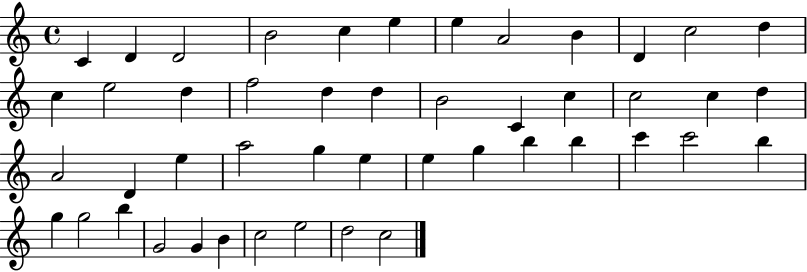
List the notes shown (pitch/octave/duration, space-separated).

C4/q D4/q D4/h B4/h C5/q E5/q E5/q A4/h B4/q D4/q C5/h D5/q C5/q E5/h D5/q F5/h D5/q D5/q B4/h C4/q C5/q C5/h C5/q D5/q A4/h D4/q E5/q A5/h G5/q E5/q E5/q G5/q B5/q B5/q C6/q C6/h B5/q G5/q G5/h B5/q G4/h G4/q B4/q C5/h E5/h D5/h C5/h